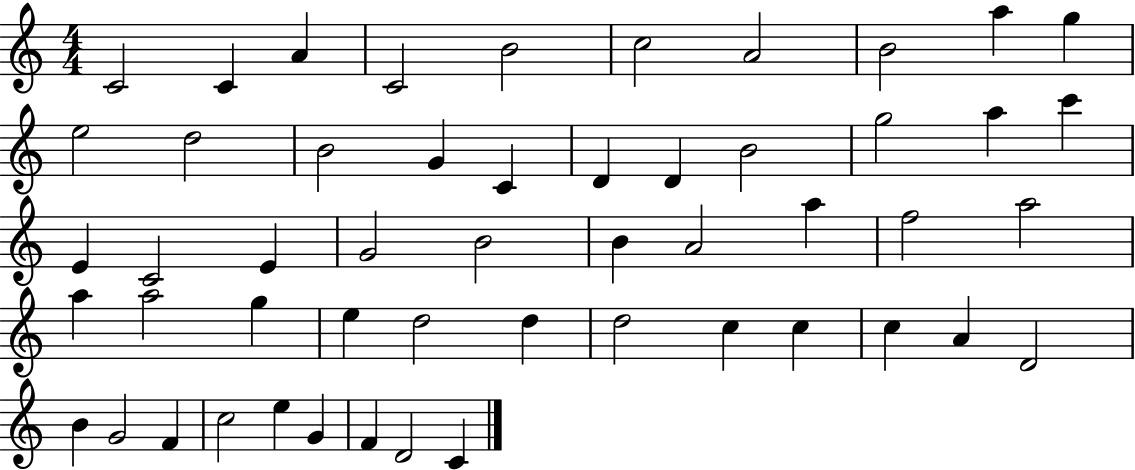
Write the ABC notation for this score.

X:1
T:
M:4/4
L:1/8
K:C
C4 C2 A2 | C4 B4 | c4 A4 | B4 a2 g2 |
e4 d4 | B4 G2 C2 | D2 D2 B4 | g4 a2 c'2 |
E2 C4 E2 | G4 B4 | B2 A4 a2 | f4 a4 |
a2 a4 g2 | e2 d4 d2 | d4 c2 c2 | c2 A2 D4 |
B2 G4 F2 | c4 e2 G2 | F2 D4 C2 |]